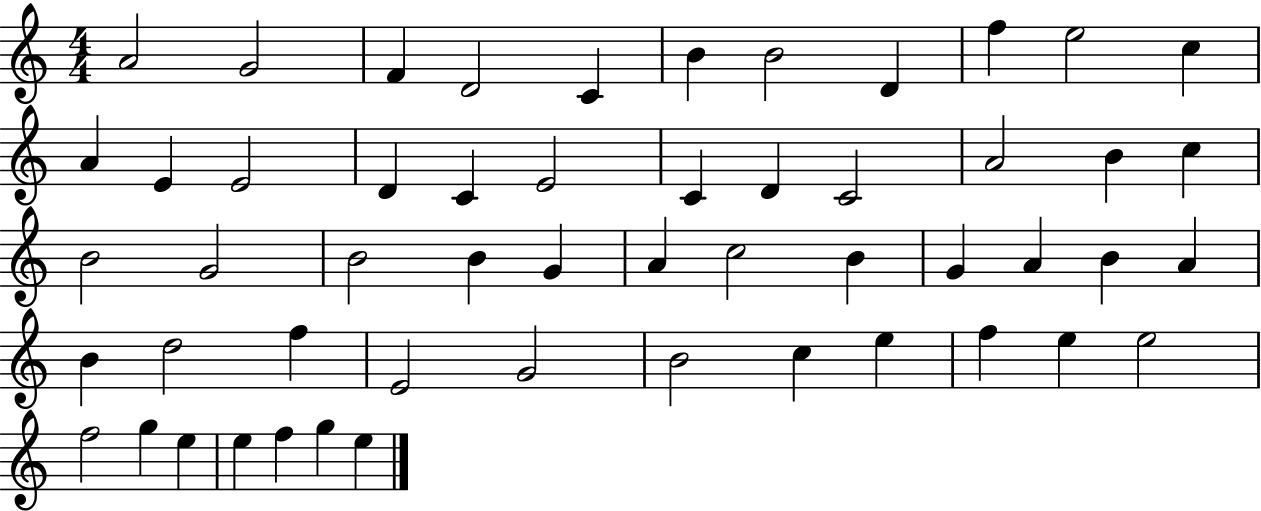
A4/h G4/h F4/q D4/h C4/q B4/q B4/h D4/q F5/q E5/h C5/q A4/q E4/q E4/h D4/q C4/q E4/h C4/q D4/q C4/h A4/h B4/q C5/q B4/h G4/h B4/h B4/q G4/q A4/q C5/h B4/q G4/q A4/q B4/q A4/q B4/q D5/h F5/q E4/h G4/h B4/h C5/q E5/q F5/q E5/q E5/h F5/h G5/q E5/q E5/q F5/q G5/q E5/q